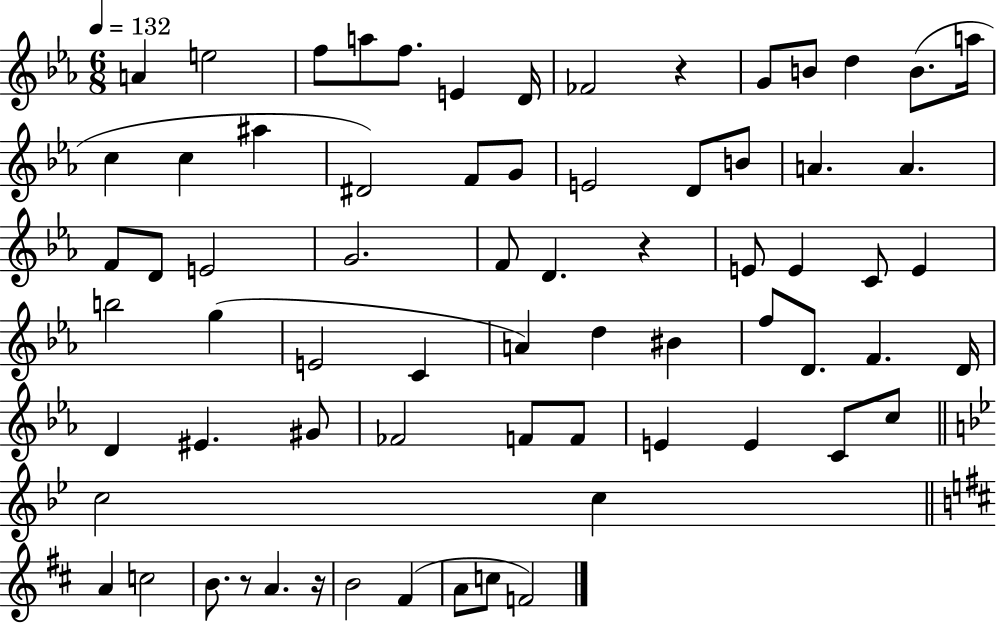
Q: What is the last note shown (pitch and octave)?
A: F4